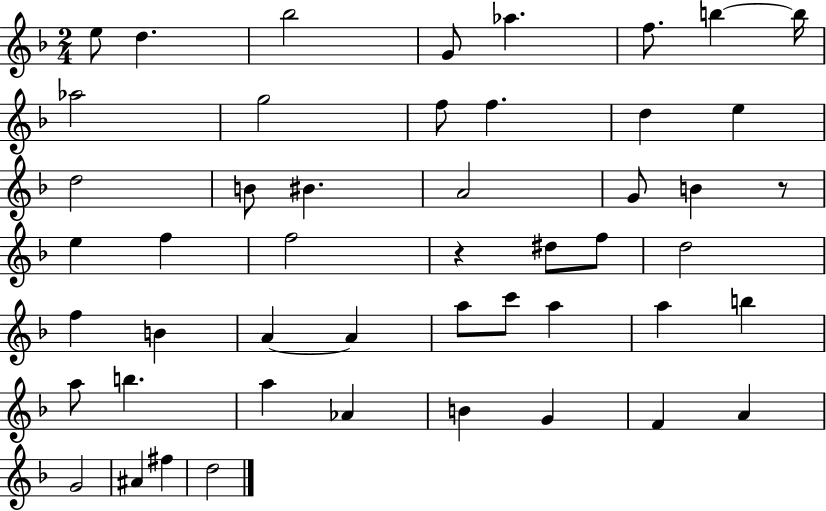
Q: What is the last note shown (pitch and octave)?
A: D5